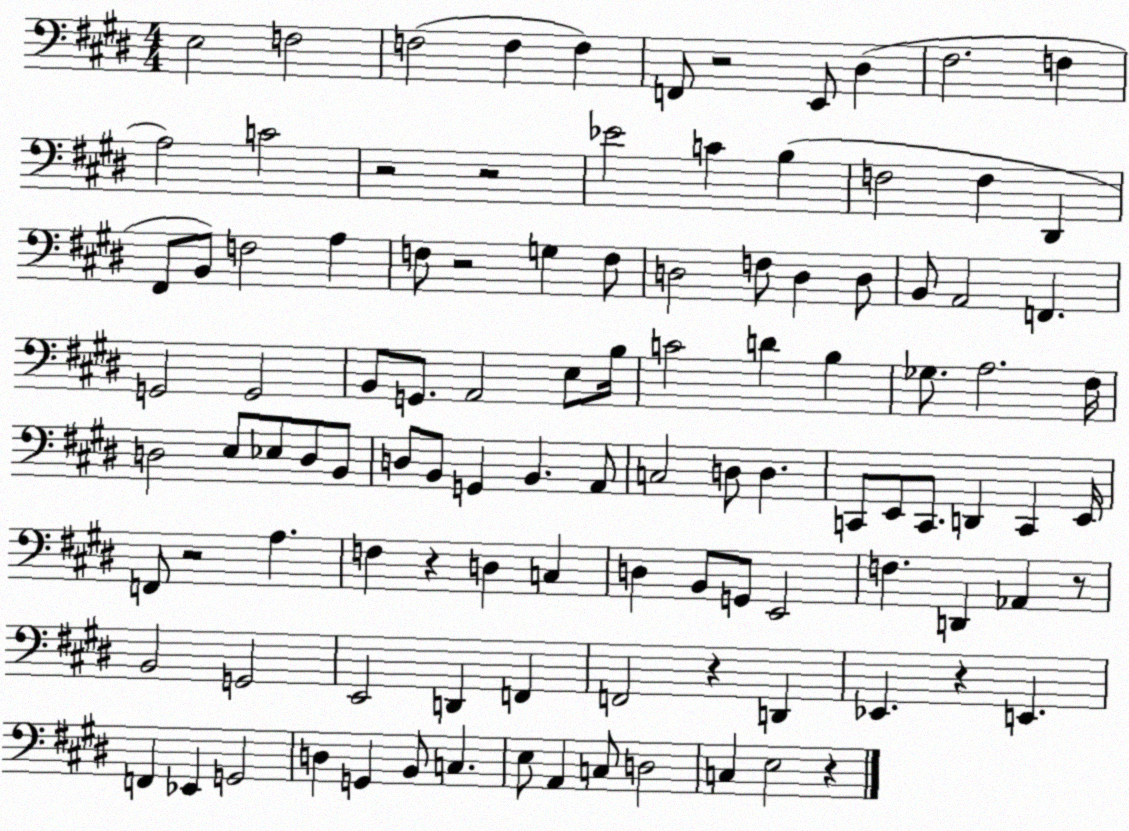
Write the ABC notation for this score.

X:1
T:
M:4/4
L:1/8
K:E clef=bass
E,4 =F,4 | (=F,4 =F,2 =F,2) | =F,, z4 E,, (D,2 | F,6 =F,2 |
A,4) =C4 | z4 z4 | _E4 =C2 (B,2 | =F,4 =F,2 D,,2 |
F,, B,,) =F,4 A,2 | =F, z4 =G,2 =F, | =D,4 =F, =D,2 =D, | B,, A,,4 =F,,3 |
=G,,4 =G,,4 | B,, =G,,3/2 A,,4 E, B,/2 | =C4 =D2 B,2 | _G,3/2 A,6 F,/2 |
=D,4 E, _E, =D, B,, | =D, B,, =G,,2 B,,3 A,, | =C,4 =D, =D,3 | =C,, E,, =C,,3/2 =D,,2 =C,,2 E,,/2 |
=F,, z4 A,3 | =F,2 z2 =D,2 =C,2 | =D,2 B,, =G,, E,,4 | =F,3 =D,,2 _A,,2 z |
B,,4 =G,,4 | E,,4 =D,,2 =F,,2 | =F,,4 z2 =D,,2 | _E,,3 z2 =E,,3 |
=F,,2 _E,,2 =G,,4 | =D,2 =G,,2 B,, =C,3 | E, A,,2 =C, =D,4 | =C,2 E,4 z2 |]